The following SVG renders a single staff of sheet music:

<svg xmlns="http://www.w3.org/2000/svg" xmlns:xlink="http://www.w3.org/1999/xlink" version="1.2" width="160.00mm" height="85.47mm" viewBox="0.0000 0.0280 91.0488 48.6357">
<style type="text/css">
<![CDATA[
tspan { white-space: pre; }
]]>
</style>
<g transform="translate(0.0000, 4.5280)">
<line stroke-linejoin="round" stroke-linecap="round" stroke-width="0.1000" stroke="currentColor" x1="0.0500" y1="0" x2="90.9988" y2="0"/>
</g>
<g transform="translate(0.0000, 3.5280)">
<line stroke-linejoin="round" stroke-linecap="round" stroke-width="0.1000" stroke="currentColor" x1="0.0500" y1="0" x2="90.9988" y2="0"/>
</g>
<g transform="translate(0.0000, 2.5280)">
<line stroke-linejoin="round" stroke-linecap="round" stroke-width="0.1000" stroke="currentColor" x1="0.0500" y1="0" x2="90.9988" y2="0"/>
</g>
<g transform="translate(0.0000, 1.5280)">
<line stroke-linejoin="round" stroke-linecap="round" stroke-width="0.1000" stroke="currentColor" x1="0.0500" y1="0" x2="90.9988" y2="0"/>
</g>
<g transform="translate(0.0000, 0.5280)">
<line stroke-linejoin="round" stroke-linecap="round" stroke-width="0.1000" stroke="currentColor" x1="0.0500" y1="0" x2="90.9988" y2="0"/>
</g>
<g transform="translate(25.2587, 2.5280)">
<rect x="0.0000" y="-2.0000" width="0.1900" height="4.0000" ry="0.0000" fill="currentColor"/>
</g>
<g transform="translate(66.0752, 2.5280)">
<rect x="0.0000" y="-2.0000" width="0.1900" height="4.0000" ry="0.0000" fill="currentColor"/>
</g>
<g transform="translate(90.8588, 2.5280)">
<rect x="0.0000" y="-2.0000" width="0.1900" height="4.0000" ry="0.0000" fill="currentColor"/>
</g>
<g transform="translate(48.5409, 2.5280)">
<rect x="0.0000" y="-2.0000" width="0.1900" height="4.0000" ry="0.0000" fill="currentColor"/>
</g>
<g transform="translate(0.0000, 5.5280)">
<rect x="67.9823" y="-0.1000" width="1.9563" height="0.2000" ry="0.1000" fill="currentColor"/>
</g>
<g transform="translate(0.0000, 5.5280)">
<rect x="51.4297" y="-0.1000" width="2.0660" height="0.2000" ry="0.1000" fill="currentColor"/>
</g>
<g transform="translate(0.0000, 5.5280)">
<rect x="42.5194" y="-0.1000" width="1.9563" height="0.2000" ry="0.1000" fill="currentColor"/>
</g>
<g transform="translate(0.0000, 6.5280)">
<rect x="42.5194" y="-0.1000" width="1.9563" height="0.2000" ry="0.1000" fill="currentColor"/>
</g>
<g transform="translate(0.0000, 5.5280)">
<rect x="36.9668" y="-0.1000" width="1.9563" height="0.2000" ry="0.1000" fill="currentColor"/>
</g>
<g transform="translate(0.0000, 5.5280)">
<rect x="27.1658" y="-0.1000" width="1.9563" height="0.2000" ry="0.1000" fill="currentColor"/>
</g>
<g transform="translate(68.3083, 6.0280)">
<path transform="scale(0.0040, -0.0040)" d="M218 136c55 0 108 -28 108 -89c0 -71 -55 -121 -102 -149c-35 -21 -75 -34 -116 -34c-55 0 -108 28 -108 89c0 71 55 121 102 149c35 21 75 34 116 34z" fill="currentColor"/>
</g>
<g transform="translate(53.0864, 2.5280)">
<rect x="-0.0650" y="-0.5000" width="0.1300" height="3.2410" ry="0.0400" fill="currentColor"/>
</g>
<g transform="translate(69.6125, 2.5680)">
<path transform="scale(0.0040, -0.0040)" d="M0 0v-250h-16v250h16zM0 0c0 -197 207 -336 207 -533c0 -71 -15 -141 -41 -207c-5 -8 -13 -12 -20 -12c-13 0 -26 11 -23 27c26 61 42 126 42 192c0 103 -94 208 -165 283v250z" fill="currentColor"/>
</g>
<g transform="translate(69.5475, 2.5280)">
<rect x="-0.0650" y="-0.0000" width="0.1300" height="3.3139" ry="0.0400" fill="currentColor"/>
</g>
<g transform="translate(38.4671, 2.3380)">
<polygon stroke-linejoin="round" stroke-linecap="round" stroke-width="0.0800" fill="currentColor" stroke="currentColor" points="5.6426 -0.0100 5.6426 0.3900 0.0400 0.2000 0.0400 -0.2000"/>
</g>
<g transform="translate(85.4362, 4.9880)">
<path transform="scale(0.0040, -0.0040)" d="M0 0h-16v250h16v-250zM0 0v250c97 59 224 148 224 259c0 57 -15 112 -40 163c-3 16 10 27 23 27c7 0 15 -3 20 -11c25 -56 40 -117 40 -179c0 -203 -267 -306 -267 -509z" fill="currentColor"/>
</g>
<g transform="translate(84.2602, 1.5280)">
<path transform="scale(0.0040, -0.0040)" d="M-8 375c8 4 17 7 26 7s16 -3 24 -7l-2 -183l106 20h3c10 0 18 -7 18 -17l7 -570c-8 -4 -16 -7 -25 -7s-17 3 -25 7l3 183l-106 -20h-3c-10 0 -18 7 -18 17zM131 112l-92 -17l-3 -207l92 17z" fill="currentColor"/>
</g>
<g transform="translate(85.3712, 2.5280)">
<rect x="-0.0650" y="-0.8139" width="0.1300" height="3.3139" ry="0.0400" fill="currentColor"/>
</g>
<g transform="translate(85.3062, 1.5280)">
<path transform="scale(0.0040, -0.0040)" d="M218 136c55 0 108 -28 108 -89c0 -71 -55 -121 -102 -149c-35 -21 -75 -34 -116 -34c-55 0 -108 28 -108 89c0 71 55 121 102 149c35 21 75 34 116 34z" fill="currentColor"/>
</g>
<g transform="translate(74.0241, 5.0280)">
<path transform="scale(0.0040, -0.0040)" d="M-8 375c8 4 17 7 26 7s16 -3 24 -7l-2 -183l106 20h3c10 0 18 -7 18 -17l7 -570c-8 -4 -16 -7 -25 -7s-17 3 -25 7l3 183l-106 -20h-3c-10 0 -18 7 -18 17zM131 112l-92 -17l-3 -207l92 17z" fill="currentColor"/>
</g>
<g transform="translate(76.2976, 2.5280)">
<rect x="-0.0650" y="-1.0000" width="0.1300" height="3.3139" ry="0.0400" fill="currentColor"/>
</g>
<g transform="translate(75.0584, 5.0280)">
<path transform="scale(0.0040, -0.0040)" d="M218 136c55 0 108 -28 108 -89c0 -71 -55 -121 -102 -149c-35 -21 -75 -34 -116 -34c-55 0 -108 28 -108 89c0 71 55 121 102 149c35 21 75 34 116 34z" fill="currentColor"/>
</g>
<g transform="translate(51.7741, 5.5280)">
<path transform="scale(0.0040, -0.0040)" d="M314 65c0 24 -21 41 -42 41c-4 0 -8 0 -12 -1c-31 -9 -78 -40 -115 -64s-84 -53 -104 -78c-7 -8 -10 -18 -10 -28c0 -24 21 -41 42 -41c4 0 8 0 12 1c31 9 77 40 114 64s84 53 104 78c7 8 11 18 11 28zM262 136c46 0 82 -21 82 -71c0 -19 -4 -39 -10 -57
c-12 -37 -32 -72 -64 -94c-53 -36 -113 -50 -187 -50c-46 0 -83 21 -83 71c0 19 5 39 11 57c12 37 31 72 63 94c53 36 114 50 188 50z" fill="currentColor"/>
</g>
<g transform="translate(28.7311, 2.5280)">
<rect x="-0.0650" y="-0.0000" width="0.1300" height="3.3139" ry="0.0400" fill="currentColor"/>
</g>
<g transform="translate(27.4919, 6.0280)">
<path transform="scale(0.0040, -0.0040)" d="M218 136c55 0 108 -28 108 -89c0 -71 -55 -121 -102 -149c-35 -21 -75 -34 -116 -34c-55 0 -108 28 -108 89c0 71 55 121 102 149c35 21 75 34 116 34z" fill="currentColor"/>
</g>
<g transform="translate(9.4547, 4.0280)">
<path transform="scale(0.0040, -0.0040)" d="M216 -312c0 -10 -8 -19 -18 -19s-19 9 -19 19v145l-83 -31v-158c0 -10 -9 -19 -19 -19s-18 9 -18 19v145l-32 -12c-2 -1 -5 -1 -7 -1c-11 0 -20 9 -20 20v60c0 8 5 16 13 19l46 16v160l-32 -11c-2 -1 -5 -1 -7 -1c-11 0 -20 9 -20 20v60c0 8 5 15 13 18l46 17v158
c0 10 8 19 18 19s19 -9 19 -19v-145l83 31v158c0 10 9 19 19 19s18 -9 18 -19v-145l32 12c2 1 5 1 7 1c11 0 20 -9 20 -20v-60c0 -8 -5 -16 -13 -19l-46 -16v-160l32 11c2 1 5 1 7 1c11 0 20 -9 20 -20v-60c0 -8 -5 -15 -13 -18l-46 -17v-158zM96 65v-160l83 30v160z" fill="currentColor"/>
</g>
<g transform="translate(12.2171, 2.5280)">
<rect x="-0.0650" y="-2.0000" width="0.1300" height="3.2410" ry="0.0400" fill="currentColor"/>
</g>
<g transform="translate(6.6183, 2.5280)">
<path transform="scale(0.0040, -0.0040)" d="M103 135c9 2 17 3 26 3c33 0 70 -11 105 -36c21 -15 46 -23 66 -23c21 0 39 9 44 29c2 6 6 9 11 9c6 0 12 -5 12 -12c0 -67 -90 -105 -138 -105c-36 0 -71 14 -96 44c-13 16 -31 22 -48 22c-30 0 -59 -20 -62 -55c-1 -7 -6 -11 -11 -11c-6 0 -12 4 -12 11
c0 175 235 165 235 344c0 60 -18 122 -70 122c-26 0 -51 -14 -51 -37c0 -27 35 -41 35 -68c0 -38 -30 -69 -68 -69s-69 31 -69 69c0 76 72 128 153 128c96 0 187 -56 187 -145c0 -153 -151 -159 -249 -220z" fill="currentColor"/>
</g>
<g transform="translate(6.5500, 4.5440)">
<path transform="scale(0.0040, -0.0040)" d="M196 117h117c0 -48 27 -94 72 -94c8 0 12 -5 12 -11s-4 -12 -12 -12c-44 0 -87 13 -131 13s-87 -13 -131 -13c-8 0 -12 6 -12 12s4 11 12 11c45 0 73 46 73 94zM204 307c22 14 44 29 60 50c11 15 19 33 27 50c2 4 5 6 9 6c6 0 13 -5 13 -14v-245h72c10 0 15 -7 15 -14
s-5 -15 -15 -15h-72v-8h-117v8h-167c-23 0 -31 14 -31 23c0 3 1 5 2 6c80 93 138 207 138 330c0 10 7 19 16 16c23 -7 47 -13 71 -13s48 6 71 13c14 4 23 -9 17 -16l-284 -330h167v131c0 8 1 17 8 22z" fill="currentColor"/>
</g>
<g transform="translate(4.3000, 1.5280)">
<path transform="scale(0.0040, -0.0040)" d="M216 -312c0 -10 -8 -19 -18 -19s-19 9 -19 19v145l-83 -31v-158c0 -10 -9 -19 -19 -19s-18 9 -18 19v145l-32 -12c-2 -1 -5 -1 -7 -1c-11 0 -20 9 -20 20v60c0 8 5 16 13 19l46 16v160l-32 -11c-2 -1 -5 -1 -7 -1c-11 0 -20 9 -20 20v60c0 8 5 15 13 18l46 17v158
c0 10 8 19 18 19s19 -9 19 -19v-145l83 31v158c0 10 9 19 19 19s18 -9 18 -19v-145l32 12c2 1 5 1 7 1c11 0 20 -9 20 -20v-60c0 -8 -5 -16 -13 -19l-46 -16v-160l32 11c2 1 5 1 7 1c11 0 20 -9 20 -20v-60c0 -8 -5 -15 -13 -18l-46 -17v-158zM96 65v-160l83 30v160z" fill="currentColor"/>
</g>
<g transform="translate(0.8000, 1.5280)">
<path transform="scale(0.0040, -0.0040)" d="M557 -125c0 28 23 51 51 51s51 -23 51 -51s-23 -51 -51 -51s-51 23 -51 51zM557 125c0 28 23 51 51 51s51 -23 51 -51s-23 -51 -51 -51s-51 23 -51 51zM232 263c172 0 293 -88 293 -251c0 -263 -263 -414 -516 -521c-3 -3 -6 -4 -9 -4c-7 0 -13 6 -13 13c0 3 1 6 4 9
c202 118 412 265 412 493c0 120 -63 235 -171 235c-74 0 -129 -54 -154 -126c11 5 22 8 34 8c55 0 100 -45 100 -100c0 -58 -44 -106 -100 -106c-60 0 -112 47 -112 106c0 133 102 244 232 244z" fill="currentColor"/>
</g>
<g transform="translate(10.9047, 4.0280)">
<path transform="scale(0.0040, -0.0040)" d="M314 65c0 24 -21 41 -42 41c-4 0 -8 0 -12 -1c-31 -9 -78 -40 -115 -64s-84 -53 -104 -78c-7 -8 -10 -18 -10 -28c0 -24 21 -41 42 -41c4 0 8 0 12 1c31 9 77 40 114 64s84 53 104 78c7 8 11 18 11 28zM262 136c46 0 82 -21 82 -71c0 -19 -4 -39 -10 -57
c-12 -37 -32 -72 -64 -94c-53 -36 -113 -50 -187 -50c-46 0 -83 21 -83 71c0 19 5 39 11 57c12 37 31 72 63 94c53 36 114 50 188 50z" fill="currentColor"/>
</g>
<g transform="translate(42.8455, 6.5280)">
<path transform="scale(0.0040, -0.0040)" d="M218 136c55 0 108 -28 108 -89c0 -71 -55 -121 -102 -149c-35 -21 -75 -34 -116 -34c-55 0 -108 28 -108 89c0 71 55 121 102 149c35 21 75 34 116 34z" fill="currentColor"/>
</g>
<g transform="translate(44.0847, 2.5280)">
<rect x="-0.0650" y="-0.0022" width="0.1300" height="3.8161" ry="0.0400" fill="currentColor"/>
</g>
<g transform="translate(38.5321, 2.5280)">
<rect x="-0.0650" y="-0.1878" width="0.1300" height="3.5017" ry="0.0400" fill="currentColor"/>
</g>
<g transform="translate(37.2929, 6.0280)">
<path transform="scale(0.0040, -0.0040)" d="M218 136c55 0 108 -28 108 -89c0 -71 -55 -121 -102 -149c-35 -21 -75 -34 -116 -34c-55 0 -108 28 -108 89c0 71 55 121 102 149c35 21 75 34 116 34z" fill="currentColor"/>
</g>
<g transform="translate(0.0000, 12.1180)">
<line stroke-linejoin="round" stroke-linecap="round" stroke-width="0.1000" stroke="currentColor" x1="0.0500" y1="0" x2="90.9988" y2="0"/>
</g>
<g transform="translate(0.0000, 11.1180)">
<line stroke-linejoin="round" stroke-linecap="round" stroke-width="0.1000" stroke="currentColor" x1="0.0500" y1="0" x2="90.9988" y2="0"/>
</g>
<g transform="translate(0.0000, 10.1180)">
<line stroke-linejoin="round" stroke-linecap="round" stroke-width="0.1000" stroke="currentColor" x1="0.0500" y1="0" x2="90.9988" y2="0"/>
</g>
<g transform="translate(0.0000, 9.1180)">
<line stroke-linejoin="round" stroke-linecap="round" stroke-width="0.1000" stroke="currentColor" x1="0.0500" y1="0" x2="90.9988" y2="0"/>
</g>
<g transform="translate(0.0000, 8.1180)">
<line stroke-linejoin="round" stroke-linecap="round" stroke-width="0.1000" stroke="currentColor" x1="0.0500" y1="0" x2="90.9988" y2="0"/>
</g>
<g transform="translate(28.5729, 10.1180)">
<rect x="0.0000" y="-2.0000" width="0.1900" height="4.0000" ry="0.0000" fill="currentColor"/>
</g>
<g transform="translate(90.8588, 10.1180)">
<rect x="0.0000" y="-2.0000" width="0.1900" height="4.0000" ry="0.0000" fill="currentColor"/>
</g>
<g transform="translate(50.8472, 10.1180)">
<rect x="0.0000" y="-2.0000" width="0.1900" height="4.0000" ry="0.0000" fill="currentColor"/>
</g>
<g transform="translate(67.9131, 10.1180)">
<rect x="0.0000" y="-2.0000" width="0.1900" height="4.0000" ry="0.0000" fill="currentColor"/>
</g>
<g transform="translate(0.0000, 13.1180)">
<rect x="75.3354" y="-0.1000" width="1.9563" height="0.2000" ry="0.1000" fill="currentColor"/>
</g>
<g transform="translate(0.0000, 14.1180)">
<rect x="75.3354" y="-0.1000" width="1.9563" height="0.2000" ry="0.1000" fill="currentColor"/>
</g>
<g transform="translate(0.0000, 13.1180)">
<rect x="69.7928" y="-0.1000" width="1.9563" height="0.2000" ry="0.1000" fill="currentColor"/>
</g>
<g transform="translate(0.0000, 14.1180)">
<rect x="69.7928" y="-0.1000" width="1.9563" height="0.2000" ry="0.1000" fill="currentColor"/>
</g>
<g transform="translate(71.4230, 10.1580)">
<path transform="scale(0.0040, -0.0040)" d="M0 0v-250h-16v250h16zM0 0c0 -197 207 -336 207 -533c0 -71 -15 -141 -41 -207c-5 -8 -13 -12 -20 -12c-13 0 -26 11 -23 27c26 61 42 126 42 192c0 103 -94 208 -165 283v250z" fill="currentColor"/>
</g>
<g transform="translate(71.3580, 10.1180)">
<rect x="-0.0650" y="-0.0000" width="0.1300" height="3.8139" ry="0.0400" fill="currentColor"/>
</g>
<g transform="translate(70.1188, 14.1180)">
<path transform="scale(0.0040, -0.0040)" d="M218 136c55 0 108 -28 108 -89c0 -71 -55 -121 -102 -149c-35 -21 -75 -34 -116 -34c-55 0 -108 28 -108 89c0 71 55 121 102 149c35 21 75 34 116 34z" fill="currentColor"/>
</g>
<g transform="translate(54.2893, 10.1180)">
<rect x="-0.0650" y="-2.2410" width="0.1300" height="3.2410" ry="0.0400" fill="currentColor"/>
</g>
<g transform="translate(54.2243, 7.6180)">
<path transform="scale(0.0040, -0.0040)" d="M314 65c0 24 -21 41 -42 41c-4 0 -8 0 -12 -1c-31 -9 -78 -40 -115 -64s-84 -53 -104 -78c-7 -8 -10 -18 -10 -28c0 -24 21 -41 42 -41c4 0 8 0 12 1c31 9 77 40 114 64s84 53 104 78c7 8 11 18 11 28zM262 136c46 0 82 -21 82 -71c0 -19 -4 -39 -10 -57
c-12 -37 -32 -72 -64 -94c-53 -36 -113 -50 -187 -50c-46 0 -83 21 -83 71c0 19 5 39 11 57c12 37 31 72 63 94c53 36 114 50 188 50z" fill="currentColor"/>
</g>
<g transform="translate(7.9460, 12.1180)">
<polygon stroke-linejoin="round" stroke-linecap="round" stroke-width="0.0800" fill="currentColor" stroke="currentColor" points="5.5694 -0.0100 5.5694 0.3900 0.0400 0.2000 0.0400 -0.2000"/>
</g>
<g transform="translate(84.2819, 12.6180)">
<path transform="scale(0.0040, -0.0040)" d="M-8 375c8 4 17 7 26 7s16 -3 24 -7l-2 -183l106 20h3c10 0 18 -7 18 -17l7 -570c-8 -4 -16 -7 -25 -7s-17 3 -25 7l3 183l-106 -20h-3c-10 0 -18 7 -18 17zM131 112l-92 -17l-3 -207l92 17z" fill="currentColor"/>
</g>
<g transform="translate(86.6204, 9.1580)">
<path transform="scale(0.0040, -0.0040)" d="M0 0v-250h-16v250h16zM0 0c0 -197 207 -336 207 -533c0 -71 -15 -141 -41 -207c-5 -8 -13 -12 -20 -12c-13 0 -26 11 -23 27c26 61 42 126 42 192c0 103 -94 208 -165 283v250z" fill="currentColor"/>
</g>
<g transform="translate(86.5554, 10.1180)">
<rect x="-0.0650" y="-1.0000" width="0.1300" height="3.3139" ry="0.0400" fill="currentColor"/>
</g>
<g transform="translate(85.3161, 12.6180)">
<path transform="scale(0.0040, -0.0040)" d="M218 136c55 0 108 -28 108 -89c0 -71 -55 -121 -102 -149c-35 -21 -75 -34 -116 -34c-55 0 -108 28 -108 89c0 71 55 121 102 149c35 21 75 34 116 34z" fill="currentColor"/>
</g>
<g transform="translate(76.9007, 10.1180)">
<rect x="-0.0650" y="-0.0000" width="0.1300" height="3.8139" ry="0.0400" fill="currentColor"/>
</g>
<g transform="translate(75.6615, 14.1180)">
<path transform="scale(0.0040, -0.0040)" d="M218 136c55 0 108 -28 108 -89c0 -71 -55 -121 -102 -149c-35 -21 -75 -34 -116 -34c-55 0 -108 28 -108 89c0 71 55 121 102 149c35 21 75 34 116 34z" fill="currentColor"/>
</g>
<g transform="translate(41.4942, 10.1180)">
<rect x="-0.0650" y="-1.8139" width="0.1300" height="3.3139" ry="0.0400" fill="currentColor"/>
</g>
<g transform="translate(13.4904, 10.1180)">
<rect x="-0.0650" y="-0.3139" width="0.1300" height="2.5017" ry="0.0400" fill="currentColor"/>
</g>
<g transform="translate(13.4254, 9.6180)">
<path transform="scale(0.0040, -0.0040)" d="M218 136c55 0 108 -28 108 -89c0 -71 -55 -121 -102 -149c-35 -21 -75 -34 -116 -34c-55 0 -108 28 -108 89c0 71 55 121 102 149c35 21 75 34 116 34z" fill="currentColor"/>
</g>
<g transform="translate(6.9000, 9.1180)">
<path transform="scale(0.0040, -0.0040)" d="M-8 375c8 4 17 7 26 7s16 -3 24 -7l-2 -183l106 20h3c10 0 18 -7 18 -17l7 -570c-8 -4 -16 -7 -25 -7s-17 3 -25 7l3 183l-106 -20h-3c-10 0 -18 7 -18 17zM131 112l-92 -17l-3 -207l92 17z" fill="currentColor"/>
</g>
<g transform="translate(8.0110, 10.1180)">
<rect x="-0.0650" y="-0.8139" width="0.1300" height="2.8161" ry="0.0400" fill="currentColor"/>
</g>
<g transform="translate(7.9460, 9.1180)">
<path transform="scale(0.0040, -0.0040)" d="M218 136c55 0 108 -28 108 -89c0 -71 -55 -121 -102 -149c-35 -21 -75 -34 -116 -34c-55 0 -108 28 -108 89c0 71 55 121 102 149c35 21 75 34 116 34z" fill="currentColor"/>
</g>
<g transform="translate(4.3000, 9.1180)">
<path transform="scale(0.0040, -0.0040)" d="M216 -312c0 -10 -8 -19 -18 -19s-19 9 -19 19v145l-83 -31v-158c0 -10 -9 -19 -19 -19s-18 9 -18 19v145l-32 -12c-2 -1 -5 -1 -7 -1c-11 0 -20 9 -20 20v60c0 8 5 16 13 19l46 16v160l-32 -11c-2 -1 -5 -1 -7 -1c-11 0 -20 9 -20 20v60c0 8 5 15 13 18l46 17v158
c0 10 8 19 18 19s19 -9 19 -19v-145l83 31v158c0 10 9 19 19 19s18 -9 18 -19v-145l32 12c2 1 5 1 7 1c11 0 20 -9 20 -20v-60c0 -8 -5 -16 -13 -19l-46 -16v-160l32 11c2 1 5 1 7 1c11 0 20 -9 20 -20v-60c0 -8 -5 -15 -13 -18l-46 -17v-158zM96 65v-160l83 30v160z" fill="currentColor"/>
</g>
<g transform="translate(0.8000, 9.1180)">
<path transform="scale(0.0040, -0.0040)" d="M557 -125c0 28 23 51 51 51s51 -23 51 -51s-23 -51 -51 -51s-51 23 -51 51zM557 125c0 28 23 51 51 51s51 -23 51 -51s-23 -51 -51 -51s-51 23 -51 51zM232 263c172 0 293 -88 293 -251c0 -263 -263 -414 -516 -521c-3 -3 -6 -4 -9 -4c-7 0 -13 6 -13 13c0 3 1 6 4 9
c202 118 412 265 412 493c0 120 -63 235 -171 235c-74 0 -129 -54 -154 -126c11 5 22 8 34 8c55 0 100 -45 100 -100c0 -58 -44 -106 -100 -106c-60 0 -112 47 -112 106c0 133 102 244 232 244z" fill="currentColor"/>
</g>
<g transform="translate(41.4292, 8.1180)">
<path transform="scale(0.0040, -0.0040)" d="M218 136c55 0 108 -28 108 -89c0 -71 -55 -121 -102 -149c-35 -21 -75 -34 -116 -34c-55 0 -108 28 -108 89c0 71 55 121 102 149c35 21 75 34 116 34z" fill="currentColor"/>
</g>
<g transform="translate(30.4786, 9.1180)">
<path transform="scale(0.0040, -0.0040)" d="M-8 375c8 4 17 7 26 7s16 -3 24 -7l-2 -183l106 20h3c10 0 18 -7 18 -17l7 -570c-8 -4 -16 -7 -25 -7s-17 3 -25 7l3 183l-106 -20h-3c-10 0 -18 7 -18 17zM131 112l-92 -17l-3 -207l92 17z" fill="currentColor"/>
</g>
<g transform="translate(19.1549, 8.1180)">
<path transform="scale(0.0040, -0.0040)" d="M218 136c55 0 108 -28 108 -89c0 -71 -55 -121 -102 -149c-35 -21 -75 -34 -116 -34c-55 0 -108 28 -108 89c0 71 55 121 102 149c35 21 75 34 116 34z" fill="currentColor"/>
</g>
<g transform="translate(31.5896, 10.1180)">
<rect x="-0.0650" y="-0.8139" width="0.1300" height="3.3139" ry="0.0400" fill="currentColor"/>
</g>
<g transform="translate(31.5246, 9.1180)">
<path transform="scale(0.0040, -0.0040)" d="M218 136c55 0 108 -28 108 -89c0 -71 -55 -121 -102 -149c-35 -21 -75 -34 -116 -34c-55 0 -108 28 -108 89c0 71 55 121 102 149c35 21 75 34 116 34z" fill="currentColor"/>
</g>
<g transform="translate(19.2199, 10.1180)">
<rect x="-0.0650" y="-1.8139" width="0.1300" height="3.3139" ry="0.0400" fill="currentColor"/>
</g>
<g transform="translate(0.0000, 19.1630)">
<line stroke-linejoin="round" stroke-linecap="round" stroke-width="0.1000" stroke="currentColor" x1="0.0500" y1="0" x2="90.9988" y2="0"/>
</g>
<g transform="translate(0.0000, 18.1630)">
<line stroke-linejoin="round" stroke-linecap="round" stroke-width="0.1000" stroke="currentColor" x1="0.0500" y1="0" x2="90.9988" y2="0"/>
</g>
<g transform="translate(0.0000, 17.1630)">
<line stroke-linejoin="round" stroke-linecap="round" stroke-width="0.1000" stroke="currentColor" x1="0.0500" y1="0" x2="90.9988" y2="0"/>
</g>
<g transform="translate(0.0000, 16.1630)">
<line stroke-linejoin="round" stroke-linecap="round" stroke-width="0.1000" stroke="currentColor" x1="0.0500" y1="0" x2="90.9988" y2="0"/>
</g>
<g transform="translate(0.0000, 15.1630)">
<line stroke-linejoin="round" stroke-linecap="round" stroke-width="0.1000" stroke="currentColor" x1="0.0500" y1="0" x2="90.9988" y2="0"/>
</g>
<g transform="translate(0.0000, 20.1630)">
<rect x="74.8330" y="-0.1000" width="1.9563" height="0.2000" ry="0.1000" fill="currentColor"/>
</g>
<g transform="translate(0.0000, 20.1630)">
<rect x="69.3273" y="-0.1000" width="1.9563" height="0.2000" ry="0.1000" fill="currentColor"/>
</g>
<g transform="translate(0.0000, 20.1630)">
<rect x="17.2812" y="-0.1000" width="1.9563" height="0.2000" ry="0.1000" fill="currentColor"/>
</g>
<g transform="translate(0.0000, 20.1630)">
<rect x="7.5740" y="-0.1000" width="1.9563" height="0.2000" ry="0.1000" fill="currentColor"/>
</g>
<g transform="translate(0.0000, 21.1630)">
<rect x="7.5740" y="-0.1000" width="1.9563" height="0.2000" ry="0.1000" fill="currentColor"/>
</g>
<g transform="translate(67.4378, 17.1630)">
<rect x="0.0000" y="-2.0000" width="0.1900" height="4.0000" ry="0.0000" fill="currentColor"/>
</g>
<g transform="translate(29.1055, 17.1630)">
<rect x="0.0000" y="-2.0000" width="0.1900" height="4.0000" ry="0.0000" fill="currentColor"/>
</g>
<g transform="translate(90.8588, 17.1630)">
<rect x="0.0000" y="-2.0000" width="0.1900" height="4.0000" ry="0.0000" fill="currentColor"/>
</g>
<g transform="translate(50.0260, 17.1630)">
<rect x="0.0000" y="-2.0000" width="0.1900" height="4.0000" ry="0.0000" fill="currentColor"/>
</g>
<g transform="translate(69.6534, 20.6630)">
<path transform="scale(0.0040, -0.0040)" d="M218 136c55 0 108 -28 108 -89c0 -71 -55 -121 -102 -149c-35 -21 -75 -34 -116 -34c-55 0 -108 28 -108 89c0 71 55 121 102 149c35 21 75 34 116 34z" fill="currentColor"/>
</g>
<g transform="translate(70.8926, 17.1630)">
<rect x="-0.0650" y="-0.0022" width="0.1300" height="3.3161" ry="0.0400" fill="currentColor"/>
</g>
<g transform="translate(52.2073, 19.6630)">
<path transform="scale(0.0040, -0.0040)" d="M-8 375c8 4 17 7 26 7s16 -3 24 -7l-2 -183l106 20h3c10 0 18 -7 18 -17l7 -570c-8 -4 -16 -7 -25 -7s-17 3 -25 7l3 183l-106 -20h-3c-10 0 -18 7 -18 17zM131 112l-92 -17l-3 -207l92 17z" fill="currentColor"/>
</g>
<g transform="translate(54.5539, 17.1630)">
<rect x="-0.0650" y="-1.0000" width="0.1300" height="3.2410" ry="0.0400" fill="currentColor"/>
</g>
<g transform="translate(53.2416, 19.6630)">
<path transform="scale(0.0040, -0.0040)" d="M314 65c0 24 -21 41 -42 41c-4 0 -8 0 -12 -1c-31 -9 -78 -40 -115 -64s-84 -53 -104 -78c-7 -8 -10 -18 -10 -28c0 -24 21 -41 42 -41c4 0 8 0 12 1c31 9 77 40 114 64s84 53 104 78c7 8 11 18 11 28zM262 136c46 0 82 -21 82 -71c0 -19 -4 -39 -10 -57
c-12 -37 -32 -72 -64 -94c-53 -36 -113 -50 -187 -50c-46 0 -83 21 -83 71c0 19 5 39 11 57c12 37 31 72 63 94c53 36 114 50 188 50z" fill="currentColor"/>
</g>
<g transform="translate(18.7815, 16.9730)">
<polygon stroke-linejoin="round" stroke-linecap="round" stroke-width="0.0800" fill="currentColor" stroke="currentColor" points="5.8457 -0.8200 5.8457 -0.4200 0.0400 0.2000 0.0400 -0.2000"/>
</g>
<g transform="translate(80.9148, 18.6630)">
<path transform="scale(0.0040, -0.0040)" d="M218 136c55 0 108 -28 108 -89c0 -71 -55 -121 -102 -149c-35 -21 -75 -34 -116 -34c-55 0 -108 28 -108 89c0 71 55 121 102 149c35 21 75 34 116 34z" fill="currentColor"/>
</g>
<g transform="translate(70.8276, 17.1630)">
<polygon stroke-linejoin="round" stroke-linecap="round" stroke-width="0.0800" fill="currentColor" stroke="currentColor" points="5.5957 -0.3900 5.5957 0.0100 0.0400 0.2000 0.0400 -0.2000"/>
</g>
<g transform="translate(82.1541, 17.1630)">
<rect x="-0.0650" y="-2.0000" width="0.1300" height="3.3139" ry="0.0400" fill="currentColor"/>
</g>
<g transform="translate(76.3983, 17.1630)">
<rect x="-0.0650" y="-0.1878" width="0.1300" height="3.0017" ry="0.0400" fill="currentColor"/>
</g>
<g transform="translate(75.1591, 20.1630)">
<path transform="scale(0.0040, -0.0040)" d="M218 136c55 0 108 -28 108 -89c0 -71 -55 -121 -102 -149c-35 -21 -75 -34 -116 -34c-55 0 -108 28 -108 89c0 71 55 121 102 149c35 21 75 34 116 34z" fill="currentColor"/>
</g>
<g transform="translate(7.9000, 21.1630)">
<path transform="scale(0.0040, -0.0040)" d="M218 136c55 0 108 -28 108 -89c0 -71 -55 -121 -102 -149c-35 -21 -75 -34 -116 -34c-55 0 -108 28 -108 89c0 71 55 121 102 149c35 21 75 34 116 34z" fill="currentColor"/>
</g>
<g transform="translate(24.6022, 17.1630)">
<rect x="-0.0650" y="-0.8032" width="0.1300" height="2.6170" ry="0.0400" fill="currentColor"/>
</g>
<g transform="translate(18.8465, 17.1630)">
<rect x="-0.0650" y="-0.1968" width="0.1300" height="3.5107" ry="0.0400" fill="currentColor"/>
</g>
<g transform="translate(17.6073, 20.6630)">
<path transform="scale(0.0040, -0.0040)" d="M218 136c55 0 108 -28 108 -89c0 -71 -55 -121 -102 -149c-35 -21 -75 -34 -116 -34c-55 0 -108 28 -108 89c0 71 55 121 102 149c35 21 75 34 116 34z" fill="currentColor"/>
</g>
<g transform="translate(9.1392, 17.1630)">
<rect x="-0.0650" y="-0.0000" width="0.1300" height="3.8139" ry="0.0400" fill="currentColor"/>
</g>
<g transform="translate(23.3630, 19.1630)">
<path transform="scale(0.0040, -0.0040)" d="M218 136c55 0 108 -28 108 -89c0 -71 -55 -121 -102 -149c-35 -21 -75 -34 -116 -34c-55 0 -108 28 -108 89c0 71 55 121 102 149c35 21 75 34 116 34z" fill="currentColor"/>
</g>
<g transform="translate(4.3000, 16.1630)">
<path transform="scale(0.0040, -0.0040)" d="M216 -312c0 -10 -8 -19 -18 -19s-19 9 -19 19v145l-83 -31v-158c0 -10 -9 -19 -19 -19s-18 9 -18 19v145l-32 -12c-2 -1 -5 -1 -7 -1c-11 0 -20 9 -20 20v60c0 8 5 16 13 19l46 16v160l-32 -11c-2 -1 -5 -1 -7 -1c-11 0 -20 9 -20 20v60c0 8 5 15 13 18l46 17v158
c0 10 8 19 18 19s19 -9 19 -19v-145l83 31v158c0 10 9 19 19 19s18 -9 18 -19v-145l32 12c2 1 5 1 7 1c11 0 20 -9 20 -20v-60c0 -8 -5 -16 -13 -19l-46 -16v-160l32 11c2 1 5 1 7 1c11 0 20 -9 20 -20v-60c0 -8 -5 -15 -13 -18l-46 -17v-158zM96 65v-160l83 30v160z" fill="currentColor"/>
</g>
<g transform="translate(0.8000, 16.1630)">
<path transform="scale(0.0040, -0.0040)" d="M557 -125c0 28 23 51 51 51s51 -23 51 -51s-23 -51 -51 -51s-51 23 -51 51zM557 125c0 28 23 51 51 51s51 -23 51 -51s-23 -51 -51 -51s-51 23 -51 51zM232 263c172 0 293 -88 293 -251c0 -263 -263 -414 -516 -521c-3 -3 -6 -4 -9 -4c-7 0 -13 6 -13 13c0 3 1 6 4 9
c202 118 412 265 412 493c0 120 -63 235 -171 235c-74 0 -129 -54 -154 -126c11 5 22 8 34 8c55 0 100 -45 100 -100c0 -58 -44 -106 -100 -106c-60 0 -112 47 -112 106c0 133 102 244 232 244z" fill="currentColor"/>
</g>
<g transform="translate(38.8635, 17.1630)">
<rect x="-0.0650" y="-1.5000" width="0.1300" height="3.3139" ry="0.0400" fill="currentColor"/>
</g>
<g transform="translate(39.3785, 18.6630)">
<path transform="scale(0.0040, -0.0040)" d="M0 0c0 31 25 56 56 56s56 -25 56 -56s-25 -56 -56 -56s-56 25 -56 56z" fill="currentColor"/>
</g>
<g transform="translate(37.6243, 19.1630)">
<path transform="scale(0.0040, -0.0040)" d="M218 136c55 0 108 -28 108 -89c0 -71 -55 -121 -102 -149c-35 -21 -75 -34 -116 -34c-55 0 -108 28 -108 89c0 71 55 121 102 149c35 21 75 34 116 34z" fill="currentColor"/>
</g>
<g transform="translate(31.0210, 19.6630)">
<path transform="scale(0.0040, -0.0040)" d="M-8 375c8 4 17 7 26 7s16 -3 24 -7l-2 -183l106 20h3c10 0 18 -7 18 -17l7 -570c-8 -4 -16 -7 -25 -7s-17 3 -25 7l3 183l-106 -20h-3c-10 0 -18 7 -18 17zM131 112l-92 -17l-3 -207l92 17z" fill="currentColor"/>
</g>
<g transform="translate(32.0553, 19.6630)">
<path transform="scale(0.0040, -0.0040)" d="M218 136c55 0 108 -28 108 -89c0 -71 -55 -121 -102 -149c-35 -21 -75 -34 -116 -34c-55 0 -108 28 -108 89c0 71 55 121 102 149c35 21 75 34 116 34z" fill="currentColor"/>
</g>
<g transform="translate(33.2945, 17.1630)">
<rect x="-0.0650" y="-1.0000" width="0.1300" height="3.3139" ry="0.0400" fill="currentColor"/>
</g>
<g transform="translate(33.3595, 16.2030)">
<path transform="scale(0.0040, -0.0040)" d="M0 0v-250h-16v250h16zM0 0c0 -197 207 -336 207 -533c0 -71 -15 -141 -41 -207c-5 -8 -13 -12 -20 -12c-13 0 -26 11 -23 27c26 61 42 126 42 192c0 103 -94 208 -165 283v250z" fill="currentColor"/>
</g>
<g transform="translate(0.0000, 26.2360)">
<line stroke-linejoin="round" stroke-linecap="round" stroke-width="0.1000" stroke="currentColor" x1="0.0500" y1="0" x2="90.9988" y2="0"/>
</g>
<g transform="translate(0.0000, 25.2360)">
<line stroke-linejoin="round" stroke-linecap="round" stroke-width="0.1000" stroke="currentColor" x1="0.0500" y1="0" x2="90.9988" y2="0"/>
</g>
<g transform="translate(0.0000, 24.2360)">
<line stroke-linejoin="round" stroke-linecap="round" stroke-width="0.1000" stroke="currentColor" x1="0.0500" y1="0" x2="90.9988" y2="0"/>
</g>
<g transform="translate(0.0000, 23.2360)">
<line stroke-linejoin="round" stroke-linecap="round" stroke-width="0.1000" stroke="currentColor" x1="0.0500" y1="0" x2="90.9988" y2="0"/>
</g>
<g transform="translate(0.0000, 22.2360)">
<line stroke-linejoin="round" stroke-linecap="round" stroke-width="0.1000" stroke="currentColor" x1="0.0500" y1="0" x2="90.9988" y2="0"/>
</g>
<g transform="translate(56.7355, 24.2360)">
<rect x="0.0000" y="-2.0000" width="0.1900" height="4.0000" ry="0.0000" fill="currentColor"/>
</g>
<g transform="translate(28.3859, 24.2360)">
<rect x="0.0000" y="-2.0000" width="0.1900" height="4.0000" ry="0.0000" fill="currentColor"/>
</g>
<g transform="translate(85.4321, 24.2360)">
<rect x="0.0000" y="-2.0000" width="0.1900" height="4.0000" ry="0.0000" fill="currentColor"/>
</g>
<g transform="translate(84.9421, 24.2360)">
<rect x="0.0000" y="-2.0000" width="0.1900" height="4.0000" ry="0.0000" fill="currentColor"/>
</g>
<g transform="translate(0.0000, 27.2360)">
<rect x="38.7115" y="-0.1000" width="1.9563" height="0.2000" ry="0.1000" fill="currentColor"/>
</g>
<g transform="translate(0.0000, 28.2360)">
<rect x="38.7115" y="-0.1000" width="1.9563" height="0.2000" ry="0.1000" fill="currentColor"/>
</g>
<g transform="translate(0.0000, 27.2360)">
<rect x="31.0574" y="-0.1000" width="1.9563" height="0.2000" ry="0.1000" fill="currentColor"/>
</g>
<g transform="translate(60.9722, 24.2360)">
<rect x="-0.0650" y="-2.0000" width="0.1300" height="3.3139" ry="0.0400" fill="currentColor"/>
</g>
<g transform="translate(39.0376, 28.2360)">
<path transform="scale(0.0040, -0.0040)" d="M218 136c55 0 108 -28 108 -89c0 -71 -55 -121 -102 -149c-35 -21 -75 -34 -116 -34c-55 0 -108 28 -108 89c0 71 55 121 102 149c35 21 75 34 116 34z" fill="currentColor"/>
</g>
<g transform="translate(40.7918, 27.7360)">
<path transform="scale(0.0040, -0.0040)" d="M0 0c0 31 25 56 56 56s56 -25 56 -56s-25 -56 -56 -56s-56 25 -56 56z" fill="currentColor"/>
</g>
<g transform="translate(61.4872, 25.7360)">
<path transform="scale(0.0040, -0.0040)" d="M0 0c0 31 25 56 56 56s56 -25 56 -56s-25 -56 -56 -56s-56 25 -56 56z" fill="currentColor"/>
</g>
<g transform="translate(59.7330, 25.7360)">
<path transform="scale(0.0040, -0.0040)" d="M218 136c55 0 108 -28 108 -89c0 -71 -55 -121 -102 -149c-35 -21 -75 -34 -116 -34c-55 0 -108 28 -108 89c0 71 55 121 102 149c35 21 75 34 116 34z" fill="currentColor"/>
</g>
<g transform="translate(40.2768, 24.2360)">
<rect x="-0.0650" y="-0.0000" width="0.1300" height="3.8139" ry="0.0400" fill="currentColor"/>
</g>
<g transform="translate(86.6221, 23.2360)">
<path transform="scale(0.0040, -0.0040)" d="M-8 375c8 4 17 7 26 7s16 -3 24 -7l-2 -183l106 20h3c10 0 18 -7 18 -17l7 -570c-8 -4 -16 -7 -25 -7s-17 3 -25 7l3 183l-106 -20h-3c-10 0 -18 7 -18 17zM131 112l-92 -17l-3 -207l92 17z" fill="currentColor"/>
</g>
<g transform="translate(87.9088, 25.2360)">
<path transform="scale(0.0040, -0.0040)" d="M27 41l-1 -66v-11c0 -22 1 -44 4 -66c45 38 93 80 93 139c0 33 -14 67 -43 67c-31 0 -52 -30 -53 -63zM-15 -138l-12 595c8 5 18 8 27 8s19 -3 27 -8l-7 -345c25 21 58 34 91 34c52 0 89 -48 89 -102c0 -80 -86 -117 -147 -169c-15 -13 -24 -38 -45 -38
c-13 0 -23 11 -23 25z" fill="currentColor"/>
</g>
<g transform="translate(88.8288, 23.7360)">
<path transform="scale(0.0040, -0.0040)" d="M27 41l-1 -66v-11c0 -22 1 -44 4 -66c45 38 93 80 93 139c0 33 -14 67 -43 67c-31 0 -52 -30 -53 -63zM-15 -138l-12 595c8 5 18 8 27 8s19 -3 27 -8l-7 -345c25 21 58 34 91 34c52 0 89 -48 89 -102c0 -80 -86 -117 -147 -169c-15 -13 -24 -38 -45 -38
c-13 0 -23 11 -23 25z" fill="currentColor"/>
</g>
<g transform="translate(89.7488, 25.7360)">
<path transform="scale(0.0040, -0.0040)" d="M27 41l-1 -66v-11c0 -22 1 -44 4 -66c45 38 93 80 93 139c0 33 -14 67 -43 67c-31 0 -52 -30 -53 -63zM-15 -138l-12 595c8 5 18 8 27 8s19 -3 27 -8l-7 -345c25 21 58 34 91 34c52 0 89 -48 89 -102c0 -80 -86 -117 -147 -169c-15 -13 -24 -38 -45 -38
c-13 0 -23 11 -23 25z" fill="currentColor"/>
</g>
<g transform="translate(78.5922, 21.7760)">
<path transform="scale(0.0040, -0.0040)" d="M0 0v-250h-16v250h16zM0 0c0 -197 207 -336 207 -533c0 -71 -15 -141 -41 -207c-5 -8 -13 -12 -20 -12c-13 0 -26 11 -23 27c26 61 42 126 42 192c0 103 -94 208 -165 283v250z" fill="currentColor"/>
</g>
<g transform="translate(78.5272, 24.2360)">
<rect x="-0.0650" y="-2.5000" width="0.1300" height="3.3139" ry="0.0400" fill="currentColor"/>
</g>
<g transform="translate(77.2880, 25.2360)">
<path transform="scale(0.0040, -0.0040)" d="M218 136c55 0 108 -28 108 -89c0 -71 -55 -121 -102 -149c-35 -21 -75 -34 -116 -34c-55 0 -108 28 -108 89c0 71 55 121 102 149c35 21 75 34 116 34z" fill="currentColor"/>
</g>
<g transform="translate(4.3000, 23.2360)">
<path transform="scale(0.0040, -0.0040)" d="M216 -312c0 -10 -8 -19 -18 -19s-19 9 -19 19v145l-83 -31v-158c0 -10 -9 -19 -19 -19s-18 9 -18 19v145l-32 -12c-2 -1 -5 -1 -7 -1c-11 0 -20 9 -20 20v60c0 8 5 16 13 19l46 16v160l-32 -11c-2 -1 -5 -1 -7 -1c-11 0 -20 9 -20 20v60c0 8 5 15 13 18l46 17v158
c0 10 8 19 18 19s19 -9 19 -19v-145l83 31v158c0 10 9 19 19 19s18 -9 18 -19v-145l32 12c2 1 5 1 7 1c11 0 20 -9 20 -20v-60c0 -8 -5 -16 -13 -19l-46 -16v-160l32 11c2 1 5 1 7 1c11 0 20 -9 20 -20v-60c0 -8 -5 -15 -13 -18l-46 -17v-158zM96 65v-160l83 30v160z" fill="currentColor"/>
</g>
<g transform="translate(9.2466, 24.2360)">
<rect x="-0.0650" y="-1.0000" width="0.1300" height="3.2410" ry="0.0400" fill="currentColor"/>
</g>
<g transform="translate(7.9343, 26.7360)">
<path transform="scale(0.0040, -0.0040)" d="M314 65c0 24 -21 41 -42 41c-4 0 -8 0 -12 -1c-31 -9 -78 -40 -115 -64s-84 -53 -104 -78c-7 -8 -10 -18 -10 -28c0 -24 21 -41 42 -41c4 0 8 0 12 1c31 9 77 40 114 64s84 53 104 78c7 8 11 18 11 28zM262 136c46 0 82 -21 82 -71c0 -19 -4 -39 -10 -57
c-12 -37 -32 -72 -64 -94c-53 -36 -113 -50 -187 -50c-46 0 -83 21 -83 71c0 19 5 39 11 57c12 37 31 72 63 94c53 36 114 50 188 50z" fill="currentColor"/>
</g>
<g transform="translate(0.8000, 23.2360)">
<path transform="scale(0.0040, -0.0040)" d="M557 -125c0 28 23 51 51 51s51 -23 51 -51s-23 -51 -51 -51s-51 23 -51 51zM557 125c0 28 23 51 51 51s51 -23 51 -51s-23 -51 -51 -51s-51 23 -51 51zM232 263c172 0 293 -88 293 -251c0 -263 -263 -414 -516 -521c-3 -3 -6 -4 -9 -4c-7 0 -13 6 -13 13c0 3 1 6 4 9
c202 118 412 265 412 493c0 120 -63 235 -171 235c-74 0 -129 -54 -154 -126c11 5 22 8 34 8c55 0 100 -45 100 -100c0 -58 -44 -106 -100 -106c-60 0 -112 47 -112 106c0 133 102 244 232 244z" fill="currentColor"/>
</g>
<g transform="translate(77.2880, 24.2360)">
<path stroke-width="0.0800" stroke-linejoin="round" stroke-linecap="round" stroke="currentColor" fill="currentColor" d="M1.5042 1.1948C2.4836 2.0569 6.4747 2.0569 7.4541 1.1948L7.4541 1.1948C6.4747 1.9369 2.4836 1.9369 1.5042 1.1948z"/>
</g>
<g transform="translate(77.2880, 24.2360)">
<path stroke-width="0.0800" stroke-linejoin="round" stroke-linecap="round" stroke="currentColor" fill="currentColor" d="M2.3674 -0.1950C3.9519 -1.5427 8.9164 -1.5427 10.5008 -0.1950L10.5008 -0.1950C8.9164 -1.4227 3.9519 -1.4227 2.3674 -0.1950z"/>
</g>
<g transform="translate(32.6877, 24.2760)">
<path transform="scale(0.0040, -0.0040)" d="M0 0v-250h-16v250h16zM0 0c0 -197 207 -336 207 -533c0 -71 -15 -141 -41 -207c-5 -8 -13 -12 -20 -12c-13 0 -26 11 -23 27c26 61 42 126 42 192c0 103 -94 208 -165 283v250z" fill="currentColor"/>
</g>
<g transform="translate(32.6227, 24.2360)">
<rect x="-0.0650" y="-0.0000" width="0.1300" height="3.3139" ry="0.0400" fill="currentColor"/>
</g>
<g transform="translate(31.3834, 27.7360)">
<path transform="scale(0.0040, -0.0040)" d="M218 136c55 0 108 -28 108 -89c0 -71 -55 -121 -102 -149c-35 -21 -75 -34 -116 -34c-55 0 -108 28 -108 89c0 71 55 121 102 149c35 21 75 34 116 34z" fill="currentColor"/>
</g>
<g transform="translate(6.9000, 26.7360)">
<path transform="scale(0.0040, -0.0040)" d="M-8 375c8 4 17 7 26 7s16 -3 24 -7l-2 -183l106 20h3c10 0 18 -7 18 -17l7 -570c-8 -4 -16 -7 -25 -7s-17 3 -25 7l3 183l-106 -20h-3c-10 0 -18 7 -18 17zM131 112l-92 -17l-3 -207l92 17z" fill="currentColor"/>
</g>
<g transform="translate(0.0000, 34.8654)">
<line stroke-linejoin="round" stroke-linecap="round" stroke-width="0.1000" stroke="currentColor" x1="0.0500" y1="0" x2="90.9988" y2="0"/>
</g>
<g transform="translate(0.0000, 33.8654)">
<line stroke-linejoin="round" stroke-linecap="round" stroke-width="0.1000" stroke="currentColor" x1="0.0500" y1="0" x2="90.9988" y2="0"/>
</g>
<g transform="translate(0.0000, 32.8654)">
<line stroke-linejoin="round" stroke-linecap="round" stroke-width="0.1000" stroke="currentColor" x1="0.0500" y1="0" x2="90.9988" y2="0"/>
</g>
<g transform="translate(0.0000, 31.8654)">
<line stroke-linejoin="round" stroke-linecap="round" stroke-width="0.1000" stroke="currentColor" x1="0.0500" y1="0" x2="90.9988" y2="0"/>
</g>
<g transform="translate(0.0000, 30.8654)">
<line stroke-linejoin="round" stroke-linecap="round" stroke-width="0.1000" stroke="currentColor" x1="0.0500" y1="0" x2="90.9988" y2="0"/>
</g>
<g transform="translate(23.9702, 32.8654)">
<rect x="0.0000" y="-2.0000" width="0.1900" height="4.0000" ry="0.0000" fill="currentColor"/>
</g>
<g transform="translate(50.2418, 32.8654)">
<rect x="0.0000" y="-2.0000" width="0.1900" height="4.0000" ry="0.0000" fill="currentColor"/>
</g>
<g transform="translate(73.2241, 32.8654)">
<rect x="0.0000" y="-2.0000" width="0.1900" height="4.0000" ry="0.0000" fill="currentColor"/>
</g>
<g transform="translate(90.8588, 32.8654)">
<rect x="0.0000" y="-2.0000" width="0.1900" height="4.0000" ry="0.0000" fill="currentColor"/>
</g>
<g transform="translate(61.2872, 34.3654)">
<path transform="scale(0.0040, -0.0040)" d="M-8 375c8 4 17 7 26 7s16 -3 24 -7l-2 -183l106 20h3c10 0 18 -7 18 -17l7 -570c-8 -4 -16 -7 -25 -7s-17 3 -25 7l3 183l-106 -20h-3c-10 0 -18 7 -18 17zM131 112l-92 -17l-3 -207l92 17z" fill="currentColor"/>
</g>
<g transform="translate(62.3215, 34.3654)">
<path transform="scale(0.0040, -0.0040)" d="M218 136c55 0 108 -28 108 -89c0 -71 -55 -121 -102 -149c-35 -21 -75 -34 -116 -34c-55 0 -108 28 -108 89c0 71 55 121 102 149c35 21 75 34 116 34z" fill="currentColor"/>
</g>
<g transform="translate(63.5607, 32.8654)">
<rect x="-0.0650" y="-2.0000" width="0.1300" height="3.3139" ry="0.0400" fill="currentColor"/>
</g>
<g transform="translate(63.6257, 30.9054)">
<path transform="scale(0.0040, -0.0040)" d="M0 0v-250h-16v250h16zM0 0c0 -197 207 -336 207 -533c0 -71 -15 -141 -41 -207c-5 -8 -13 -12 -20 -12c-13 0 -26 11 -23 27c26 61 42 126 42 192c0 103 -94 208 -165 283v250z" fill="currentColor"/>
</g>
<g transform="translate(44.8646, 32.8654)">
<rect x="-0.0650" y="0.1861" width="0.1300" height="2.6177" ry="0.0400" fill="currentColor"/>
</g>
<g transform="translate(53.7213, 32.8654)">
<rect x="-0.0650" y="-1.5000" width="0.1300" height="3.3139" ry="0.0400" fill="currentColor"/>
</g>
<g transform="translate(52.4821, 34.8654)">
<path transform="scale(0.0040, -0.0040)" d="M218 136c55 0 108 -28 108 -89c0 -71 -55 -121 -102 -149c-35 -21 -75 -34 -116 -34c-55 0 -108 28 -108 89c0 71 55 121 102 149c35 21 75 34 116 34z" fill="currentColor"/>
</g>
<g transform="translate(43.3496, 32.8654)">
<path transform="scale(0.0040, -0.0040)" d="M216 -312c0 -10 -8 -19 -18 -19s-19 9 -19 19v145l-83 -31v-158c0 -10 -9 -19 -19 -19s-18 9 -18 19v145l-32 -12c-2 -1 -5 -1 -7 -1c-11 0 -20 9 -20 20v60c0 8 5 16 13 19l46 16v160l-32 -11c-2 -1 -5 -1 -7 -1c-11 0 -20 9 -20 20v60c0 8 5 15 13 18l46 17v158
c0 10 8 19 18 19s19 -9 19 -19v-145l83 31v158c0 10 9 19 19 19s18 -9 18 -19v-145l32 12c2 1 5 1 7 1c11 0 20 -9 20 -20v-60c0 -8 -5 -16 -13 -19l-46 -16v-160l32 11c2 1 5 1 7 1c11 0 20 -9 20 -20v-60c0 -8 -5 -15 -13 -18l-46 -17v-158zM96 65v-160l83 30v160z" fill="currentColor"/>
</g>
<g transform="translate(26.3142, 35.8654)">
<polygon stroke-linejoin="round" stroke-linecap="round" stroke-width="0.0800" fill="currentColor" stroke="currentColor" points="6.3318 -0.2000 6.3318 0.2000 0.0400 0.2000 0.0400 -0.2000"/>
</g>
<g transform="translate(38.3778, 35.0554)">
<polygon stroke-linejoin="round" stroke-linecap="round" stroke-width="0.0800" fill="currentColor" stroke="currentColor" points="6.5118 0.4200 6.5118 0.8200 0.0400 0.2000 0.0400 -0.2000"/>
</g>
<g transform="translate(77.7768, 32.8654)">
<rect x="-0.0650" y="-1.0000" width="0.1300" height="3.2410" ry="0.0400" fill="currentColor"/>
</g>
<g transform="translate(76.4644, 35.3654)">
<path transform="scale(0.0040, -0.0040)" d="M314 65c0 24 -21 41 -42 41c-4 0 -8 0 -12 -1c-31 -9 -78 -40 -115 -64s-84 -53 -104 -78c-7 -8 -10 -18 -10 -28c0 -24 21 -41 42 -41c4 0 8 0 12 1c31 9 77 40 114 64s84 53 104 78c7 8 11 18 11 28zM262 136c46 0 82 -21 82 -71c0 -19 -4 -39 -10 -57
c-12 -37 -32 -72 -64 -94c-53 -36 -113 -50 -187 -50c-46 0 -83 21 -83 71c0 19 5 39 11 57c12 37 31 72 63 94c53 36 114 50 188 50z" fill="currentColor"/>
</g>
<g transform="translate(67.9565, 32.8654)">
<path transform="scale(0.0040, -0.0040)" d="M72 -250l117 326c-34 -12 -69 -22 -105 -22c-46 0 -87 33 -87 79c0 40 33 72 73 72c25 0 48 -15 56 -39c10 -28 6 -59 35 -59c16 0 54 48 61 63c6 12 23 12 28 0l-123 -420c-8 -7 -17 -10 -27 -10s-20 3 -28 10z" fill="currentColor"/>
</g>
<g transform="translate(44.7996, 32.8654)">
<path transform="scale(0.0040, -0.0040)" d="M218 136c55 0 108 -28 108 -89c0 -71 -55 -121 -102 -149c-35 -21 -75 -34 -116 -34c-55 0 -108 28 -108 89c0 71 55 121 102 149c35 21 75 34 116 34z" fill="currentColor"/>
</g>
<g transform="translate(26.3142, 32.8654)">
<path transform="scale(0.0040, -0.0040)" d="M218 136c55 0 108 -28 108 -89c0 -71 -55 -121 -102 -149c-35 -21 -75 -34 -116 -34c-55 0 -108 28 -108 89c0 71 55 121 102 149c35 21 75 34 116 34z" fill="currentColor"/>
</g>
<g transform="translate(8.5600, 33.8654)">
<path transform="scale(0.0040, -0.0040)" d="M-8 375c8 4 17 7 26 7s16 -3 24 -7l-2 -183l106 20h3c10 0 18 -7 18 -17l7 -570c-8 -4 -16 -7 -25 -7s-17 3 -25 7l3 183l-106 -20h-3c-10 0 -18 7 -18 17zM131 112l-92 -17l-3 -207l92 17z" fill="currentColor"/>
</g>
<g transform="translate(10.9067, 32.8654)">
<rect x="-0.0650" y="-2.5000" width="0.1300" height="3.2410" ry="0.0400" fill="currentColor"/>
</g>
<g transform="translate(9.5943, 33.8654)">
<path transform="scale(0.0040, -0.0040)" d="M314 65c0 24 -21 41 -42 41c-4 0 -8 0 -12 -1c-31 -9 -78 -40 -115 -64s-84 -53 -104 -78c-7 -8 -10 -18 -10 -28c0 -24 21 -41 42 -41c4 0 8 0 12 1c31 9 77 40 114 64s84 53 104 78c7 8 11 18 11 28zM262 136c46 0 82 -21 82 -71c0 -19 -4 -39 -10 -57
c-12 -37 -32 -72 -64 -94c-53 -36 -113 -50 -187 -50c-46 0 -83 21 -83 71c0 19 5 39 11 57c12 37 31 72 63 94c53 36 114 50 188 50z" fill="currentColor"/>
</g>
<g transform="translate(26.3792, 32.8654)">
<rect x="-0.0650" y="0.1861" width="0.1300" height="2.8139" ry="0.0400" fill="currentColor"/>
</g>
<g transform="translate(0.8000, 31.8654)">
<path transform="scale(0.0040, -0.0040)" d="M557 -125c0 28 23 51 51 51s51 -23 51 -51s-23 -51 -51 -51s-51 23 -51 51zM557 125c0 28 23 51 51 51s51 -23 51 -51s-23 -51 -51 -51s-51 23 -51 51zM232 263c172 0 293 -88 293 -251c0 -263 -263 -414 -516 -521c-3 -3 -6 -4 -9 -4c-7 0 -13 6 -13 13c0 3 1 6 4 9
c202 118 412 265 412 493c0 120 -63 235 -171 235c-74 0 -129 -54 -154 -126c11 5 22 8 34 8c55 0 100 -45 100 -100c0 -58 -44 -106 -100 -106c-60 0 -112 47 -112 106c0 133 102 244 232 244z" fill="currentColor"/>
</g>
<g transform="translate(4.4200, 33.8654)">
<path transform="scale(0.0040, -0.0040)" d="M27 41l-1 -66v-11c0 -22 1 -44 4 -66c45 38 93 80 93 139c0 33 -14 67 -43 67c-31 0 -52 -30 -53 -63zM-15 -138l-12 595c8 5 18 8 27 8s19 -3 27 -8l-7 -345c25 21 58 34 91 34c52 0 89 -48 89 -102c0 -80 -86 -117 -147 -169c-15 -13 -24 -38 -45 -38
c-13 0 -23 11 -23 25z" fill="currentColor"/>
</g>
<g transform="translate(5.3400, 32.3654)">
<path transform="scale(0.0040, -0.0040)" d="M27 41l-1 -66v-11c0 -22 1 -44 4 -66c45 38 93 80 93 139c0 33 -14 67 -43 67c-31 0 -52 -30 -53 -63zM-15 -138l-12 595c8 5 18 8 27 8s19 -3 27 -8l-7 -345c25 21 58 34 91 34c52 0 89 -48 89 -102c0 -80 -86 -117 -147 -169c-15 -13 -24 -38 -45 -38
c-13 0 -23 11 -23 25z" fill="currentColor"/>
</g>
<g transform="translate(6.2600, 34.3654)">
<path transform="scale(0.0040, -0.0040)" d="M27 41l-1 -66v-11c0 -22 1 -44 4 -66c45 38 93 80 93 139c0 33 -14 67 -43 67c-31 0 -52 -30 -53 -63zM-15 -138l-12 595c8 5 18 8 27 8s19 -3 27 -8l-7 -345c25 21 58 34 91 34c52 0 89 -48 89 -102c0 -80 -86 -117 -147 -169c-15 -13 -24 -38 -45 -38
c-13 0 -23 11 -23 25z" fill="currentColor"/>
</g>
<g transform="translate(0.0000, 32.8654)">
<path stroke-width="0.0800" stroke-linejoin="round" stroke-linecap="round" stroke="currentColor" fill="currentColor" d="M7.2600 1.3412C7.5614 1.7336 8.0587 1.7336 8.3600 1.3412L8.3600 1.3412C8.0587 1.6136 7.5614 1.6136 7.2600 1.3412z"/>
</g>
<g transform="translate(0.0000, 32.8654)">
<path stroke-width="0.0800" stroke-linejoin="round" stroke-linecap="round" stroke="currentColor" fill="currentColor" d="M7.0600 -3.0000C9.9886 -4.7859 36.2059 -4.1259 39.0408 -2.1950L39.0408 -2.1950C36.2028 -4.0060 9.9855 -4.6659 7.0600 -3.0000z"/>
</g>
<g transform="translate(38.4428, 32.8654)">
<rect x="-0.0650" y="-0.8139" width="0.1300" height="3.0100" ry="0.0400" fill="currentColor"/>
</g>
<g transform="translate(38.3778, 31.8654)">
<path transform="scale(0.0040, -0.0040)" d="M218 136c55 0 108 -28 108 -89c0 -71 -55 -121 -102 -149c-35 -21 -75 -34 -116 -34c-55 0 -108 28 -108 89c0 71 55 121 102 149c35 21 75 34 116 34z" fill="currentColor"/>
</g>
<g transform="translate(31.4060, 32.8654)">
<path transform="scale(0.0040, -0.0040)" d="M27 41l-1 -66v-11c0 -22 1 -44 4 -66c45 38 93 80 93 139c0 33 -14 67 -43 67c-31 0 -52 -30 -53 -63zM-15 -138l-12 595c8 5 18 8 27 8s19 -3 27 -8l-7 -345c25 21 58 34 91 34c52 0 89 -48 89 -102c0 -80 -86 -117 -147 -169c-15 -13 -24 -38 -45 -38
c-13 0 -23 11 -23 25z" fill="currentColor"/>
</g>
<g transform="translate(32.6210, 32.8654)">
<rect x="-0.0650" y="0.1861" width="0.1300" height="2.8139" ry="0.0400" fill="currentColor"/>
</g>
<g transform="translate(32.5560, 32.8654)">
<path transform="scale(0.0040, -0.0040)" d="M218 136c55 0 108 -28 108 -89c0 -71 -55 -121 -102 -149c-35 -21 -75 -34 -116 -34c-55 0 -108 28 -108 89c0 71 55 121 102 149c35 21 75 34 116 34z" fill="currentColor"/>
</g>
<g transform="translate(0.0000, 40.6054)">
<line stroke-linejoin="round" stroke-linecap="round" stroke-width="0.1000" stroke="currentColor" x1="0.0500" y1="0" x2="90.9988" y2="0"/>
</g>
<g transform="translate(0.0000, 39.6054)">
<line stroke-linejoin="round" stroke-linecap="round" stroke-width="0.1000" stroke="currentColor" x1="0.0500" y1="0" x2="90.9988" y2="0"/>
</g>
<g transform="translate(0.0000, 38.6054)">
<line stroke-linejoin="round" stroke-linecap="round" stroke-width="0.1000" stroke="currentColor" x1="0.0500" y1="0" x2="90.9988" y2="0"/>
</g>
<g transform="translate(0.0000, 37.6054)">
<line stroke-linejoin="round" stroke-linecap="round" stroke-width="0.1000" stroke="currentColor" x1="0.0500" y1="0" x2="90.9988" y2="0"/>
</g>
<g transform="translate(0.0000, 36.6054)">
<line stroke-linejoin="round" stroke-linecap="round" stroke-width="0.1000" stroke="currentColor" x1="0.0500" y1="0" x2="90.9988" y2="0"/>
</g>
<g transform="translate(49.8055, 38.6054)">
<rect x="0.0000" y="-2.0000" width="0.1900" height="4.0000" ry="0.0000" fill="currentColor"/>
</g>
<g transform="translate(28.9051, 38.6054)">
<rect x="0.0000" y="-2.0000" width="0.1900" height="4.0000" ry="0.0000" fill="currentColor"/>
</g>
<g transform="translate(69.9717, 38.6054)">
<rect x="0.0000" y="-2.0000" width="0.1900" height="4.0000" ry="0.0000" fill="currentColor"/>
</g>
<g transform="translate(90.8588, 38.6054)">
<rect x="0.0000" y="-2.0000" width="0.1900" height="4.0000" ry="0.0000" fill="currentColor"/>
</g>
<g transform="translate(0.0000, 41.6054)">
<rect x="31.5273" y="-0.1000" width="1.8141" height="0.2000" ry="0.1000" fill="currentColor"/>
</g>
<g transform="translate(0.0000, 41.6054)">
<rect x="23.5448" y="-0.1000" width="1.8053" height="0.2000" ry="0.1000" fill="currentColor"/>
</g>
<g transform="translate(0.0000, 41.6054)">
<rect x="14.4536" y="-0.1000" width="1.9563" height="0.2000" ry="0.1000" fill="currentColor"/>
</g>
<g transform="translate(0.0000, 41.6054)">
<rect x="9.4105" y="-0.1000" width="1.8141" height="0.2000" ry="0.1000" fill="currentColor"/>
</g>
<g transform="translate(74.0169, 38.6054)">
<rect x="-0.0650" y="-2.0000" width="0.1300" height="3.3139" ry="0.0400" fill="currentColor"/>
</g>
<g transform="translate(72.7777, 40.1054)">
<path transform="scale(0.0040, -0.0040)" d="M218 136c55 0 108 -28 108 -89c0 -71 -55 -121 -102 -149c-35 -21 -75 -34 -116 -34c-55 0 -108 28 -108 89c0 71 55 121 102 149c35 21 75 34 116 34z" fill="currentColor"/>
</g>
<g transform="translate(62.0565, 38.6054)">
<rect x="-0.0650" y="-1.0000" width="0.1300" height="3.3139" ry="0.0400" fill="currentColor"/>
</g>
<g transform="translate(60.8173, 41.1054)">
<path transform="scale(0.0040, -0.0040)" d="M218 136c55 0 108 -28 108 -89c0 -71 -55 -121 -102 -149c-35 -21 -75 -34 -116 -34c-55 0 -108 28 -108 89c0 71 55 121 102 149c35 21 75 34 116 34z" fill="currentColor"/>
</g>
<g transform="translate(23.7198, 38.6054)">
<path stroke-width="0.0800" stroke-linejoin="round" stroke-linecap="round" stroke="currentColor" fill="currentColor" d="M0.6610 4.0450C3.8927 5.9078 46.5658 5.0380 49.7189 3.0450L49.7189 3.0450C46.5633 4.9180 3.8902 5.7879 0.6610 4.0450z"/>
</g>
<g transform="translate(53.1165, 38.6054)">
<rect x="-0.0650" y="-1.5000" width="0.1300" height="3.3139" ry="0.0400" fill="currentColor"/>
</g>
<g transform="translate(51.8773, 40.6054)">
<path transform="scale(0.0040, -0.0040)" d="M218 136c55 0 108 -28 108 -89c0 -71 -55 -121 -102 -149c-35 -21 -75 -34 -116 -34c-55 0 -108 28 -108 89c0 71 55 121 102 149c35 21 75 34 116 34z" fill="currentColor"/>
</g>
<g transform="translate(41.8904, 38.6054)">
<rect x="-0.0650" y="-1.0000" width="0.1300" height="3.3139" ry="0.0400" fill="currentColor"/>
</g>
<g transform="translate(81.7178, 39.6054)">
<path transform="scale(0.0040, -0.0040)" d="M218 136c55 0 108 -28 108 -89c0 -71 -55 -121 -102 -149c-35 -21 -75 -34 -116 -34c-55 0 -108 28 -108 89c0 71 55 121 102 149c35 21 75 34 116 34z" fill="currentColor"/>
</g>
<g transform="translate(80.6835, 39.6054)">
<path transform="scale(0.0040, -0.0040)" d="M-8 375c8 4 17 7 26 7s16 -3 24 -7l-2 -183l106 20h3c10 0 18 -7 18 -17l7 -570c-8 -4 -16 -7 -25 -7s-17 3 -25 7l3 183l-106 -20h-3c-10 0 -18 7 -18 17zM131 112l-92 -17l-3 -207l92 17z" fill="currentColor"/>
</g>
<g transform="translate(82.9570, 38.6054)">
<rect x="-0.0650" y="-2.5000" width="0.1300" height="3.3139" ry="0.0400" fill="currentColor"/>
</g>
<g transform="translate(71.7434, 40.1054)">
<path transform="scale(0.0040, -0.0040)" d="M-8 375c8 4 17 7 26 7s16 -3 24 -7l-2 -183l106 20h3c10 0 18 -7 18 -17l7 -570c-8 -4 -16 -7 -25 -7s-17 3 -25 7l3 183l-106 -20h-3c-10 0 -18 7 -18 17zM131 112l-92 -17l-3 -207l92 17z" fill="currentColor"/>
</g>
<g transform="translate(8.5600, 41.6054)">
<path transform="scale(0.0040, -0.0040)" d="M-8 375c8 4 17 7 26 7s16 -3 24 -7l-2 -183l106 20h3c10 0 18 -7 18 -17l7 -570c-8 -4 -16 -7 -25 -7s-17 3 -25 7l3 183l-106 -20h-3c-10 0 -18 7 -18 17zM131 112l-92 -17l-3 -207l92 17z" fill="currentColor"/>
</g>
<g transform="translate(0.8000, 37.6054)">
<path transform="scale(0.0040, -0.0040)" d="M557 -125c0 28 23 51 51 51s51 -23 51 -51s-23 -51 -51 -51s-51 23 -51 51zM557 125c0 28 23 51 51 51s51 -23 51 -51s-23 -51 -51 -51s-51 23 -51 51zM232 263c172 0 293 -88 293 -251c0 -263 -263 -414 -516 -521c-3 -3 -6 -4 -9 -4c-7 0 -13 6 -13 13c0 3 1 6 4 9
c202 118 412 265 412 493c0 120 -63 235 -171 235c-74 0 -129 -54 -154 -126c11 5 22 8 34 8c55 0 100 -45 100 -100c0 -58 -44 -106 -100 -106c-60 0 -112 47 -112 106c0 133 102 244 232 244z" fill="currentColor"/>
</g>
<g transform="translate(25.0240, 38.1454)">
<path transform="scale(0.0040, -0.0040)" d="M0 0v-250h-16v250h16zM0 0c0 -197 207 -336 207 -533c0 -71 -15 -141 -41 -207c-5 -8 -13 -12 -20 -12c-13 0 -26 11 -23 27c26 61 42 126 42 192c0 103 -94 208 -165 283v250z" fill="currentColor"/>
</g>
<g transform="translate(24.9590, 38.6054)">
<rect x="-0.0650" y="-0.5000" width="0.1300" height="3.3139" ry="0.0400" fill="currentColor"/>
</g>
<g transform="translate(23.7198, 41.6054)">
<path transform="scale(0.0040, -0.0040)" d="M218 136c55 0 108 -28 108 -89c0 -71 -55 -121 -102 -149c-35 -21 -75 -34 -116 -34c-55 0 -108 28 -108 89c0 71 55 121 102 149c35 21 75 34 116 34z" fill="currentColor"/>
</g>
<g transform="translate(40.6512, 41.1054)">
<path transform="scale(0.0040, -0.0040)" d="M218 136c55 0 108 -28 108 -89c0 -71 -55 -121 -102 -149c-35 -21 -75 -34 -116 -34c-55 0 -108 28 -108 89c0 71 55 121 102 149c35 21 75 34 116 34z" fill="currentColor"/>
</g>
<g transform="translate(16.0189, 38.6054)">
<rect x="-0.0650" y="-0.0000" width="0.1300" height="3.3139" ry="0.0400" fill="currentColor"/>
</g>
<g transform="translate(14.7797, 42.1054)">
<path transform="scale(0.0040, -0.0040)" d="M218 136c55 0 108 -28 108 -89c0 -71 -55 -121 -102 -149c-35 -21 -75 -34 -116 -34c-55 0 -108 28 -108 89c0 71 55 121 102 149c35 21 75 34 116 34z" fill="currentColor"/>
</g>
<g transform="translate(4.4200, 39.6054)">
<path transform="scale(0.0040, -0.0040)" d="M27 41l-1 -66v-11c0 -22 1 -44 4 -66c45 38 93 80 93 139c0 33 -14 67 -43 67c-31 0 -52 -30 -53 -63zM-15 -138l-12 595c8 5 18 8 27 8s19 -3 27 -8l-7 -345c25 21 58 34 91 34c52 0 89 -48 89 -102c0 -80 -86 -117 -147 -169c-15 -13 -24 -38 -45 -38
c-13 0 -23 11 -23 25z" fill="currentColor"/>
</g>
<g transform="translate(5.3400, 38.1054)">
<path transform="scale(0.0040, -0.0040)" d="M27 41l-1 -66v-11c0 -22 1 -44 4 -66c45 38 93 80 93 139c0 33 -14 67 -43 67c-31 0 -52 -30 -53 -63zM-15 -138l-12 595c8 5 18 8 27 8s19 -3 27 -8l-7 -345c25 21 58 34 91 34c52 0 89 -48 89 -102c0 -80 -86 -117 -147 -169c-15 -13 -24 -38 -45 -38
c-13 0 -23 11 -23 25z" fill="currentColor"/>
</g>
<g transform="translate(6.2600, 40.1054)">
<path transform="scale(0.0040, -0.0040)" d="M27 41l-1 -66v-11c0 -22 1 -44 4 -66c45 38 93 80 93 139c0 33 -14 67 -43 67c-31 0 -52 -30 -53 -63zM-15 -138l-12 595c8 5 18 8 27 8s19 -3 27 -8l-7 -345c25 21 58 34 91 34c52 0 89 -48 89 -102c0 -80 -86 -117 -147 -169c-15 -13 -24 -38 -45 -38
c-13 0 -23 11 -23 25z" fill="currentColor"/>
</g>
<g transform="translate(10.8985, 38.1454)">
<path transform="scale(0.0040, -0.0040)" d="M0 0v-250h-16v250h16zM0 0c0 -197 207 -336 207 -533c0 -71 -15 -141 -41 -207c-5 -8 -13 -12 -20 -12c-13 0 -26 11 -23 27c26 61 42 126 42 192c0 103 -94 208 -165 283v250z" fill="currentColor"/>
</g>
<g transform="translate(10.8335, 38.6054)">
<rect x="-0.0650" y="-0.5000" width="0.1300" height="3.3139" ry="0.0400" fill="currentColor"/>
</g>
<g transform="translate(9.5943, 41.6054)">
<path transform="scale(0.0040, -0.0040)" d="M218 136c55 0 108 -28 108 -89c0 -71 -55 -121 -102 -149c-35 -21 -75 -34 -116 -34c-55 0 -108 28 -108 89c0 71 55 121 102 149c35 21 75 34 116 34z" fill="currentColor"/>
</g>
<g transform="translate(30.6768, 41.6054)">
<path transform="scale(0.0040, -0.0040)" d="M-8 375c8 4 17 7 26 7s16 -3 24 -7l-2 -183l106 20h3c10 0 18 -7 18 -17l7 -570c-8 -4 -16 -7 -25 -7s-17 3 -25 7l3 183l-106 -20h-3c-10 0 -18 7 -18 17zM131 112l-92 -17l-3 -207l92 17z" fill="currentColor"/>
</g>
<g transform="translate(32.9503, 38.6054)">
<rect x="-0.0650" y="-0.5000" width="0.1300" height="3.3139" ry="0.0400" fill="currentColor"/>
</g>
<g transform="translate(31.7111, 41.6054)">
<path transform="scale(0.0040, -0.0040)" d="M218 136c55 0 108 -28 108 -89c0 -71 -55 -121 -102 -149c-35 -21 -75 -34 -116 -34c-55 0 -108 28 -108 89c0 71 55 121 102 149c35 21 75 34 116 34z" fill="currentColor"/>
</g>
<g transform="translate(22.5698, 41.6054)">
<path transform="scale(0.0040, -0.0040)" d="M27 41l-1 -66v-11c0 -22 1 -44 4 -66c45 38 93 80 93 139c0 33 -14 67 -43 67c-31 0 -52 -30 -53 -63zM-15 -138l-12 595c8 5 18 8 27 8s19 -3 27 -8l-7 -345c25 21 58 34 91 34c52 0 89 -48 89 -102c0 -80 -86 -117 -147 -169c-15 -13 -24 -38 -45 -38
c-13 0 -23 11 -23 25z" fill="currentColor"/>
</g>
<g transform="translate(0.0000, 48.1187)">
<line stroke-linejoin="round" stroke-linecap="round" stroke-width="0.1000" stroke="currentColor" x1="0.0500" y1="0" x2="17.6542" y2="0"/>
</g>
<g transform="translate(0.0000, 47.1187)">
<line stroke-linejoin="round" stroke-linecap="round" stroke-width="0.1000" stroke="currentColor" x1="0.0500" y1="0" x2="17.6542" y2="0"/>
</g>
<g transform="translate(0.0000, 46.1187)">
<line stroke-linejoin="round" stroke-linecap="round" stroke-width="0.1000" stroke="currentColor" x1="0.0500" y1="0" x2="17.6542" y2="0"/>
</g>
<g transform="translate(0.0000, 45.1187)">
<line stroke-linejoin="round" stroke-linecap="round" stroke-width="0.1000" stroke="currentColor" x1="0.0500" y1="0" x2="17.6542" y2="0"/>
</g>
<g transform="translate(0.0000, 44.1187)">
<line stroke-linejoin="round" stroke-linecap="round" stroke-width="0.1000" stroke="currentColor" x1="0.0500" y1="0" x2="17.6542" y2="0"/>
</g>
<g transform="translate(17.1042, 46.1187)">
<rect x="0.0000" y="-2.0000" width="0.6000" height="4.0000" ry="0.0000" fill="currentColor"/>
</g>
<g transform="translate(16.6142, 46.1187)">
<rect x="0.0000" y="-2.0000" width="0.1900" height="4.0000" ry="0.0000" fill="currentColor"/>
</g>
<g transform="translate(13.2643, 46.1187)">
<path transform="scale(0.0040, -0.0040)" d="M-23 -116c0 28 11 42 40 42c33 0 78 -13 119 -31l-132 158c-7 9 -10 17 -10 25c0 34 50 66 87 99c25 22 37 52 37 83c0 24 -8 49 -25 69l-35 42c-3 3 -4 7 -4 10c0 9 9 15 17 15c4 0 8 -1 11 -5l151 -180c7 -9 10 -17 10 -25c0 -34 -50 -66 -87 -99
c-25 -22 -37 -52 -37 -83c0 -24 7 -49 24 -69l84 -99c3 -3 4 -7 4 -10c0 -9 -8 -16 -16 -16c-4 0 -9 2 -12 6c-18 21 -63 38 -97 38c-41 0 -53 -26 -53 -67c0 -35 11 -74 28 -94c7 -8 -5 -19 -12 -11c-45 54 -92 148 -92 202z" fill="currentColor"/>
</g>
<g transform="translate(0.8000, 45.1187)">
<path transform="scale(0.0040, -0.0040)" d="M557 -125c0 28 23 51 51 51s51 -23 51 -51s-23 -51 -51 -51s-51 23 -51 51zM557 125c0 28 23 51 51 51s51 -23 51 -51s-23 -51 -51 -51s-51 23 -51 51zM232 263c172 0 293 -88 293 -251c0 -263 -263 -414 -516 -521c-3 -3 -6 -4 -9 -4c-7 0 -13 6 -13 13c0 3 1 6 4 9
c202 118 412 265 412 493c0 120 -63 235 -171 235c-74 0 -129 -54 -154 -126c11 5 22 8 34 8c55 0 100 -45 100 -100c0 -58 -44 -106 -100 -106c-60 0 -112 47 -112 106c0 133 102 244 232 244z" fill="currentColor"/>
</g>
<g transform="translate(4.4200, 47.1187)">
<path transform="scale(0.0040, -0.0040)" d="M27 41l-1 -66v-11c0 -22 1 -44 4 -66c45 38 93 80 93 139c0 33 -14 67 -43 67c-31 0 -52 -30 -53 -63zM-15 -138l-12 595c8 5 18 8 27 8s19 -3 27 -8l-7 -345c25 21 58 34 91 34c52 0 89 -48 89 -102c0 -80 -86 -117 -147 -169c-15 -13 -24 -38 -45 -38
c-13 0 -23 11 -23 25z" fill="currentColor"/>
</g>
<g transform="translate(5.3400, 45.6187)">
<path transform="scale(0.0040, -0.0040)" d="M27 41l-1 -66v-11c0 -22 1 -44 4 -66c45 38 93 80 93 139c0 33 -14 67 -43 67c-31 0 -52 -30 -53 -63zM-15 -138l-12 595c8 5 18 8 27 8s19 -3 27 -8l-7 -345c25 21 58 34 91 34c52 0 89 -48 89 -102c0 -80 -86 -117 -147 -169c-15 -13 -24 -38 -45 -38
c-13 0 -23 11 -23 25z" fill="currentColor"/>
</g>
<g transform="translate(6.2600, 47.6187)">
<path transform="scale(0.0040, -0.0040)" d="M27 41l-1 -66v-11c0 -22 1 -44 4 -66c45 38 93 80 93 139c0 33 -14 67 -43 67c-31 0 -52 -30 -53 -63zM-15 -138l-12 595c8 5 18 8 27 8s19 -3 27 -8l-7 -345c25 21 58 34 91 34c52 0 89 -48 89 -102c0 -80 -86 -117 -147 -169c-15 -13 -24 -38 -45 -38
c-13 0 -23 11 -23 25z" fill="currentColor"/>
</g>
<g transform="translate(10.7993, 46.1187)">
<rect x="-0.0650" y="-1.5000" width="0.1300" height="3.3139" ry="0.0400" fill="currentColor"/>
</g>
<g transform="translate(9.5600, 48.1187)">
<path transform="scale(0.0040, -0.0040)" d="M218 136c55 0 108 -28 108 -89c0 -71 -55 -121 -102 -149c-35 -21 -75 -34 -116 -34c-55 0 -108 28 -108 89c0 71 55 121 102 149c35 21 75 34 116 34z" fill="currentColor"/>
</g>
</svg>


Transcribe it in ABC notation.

X:1
T:
M:2/4
L:1/8
K:G clef=bass
^A,,4 | D,,2 D,, C,, | E,,4 | D,, =F,,2 =F, |
=F, E, A,2 | =F,2 A,2 | B,4 | C,, C,,2 =F,, |
C,,2 D,, G,, | =F,, G,,3 | =F,,4 | D,, E,, A,,2 |
=F,,4 | D,, C,,3 | A,,3 (B,,- ||
K:Cm clef=bass
=B,,4 | D, _D, F,) ^D, | G,,2 =A,, z | F,,4 |
=E,, D,,2 (_E,, | =E,,2 F,,2 | G,,2 F,,2 | =A,,2) =B,,2 |
G,,2 z2 |]